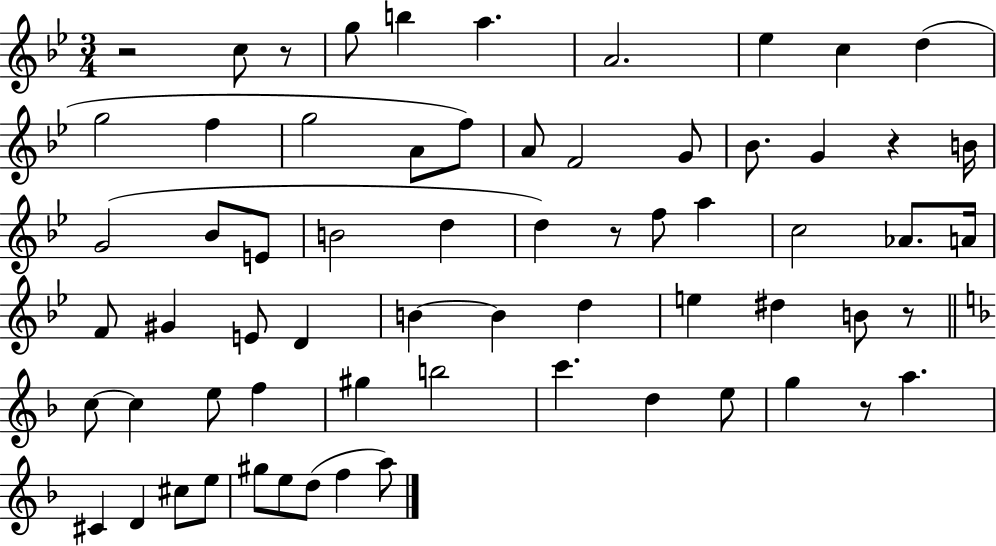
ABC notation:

X:1
T:
M:3/4
L:1/8
K:Bb
z4 c z | g =b2 a3 | A6 | e2 c2 (d2 |
g4 f2 | g4 A f) | A F4 G | B3/2 G2 z2 =B/2 |
(G4 B =E | =B4 d2 | d2) z f a2 | c4 _A3/2 =A/2 |
F ^G2 =E D2 | =B2- =B2 d2 | =e2 ^d2 =B z ||
K:F
c- c2 e f2 | ^g2 =b4 | c'3 d2 e | g2 z a3 |
^C2 D2 ^c e | ^g e (d f2 a) |]